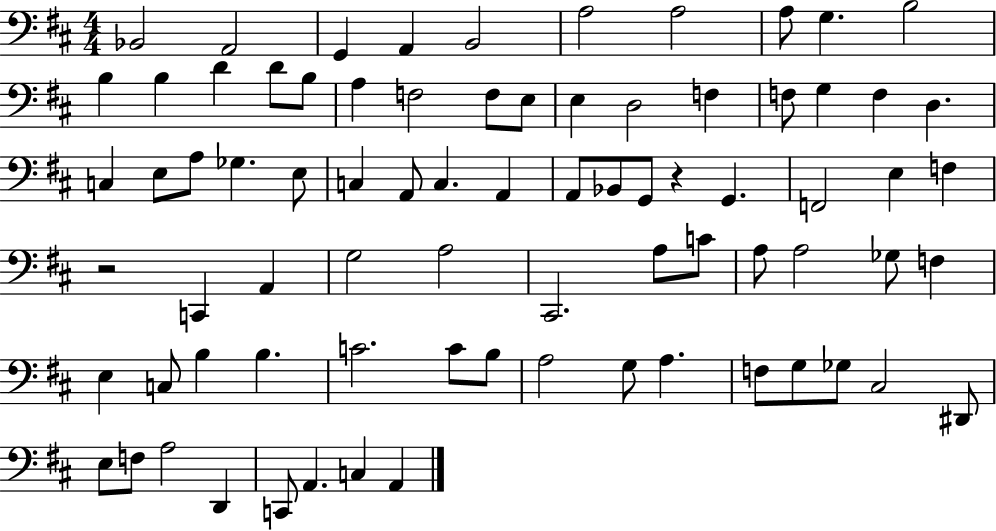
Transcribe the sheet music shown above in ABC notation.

X:1
T:
M:4/4
L:1/8
K:D clef=bass
_B,,4 A,,4 | G,,2 A,,2 B,,4 | A,4 A,4 | A, G,3 B,4 |
B,2 B,2 D2 D B, | A,2 =F,4 =F, E, | E,2 D,4 =F,2 | =F, G,2 =F,2 D,3 |
=C,2 E, A, _G,3 E, | =C,2 A,, =C,3 A,,2 | A,, _B,, G,, z2 G,,3 | =F,,4 E,2 =F,2 |
z4 =C,,2 A,,2 | G,4 A,4 | C,,6 A, =C | A, A,4 _G, =F,2 |
E,2 =C, B,2 B,3 | =C6 =C B, | A,4 G, A,3 | =F, G, _G, C,4 ^D,, |
E, =F, A,4 D,,2 | =C,, A,,3 =C,2 A,,2 |]